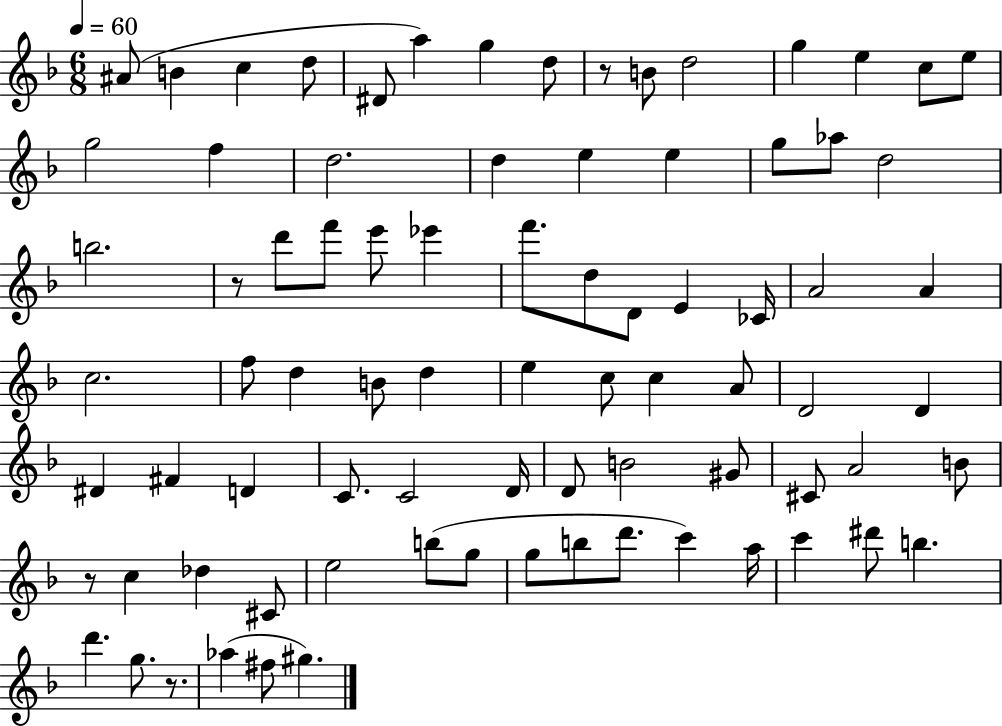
X:1
T:
M:6/8
L:1/8
Q:1/4=60
K:F
(^A =B2 c2 d | ^D a2) g2 =d | z =B d4 | g2 e2 c e |
g4 f2 | d6 | d2 e2 e2 | g _a d4 |
=b6 | z d' f' e' _e'2 | f'3/2 d D E2 _C/2 | A4 A2 |
c6 | f d2 =B d2 | e2 c c2 A | D4 D2 |
^D2 ^F2 =D2 | C3/2 C4 D/2 | D =B4 ^G | ^C A4 =B |
z c2 _d2 ^C | e4 (=b g | g =b d'3/2 c'2) a/2 | c'2 ^d' =b3 |
d'3 g3/2 z3/2 | (_a2 ^f ^g3) |]